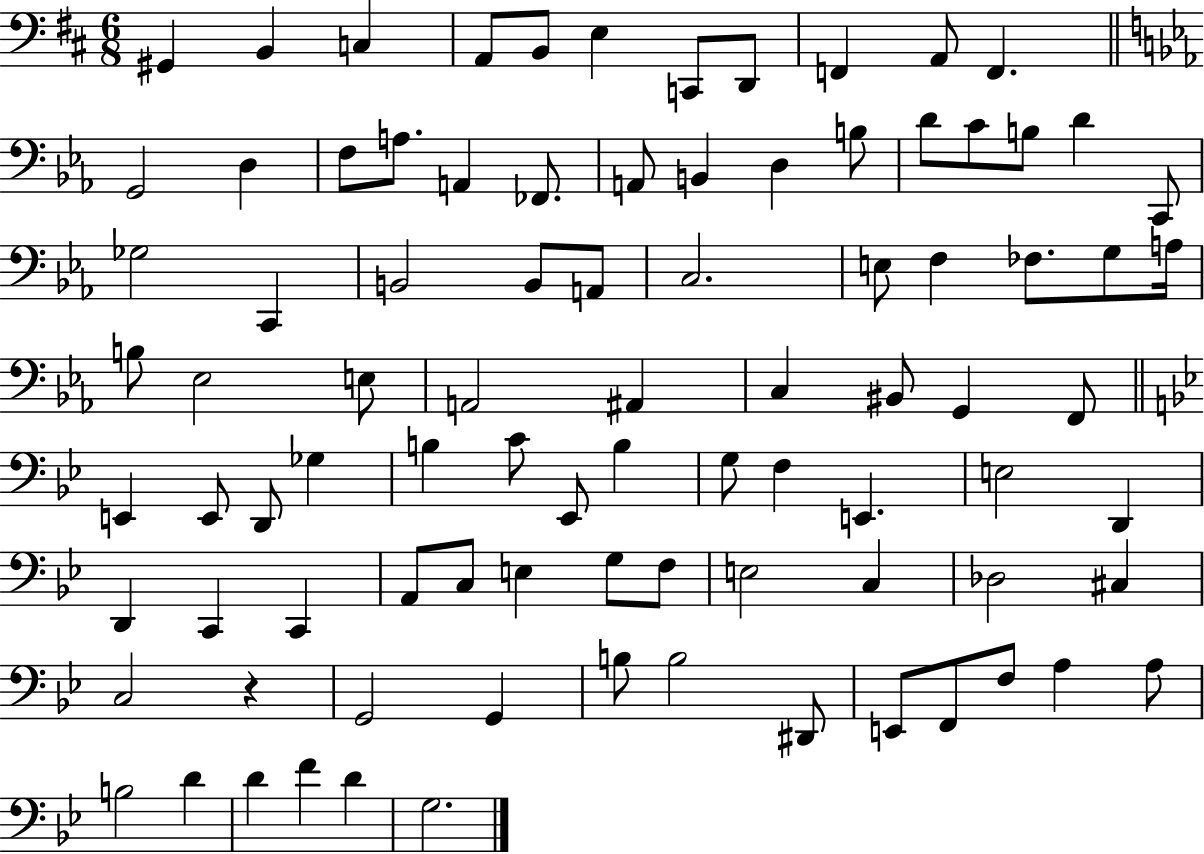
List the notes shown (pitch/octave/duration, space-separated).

G#2/q B2/q C3/q A2/e B2/e E3/q C2/e D2/e F2/q A2/e F2/q. G2/h D3/q F3/e A3/e. A2/q Fb2/e. A2/e B2/q D3/q B3/e D4/e C4/e B3/e D4/q C2/e Gb3/h C2/q B2/h B2/e A2/e C3/h. E3/e F3/q Fb3/e. G3/e A3/s B3/e Eb3/h E3/e A2/h A#2/q C3/q B#2/e G2/q F2/e E2/q E2/e D2/e Gb3/q B3/q C4/e Eb2/e B3/q G3/e F3/q E2/q. E3/h D2/q D2/q C2/q C2/q A2/e C3/e E3/q G3/e F3/e E3/h C3/q Db3/h C#3/q C3/h R/q G2/h G2/q B3/e B3/h D#2/e E2/e F2/e F3/e A3/q A3/e B3/h D4/q D4/q F4/q D4/q G3/h.